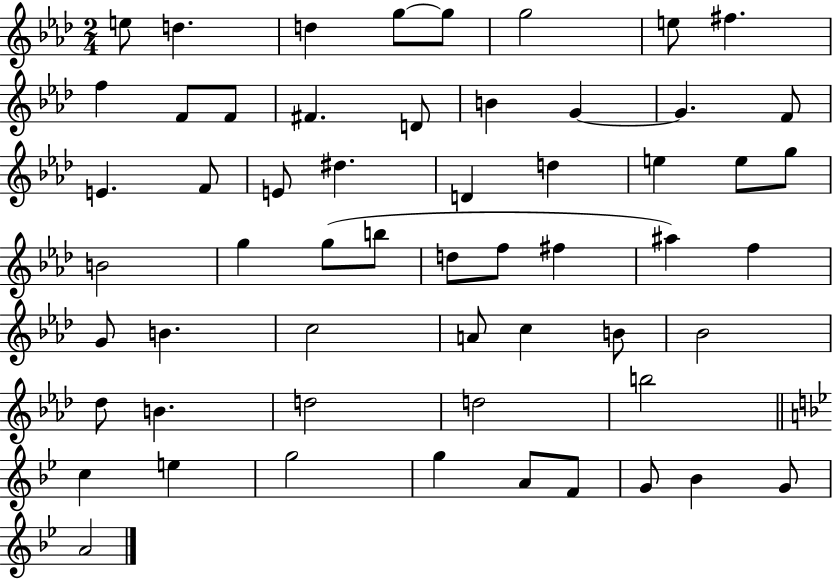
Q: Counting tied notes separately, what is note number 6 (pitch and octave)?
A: G5